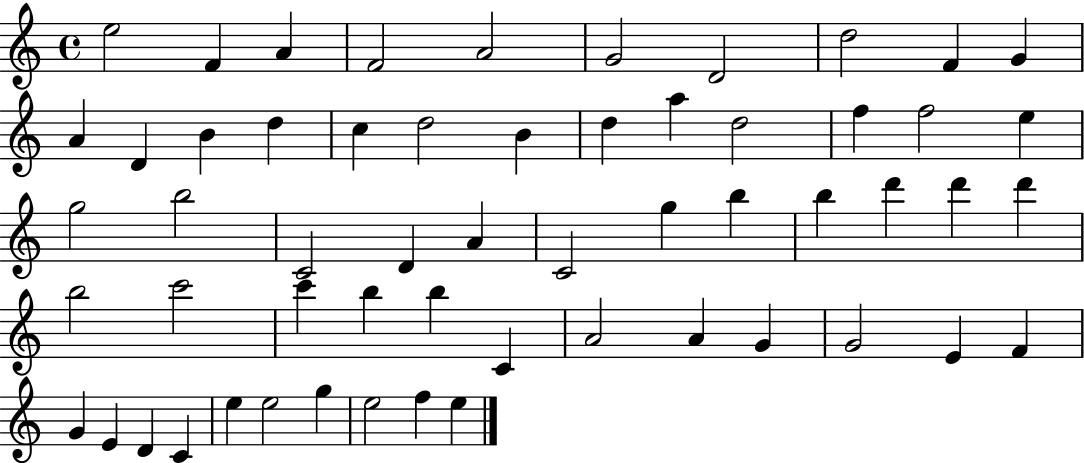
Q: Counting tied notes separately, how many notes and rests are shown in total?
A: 57